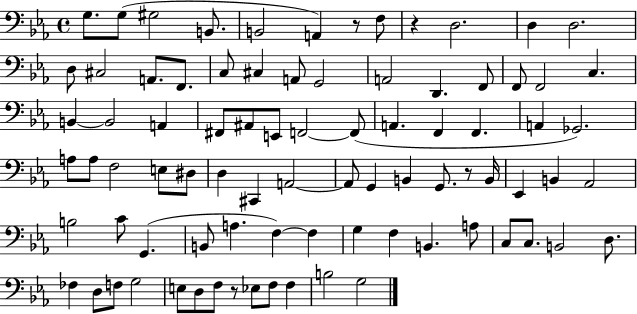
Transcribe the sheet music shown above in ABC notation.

X:1
T:
M:C
L:1/8
K:Eb clef=bass
G,3/2 (G, ^G,4 =B,,3/2 | =B,,4 =A,,2) z F, | z2 D,6 | D,2 D,6 |
D, ^C,4 =A,,3/2 F,,3/2 | C, ^C,2 =A,, G,,4 | =A,,4 D,,3 F,, | F,, F,,4 C,3 |
=B,,2- =B,,4 =A,,2 | ^F,, ^A,, =E,, =F,,4- (=F,, | =A,,3 F,,2 F,,3 | =A,,2 _G,,6) |
=A, =A, F,4 =E, ^D, | D,2 ^C,,2 =A,,4- | =A,, G,,2 =B,,2 G,,3/2 z =B,,/2 | E,,2 =B,,2 A,,4 |
=B,4 C (G,,3 | =B,, =A,3 F,2-) F,2 | G,2 F,2 =B,,3 =A, | C, C,3/2 =B,,4 D,3/2 |
_F,2 D, =F, G,4 | =E, D, F, z _E, F, F,2 | =B,4 G,4 |]